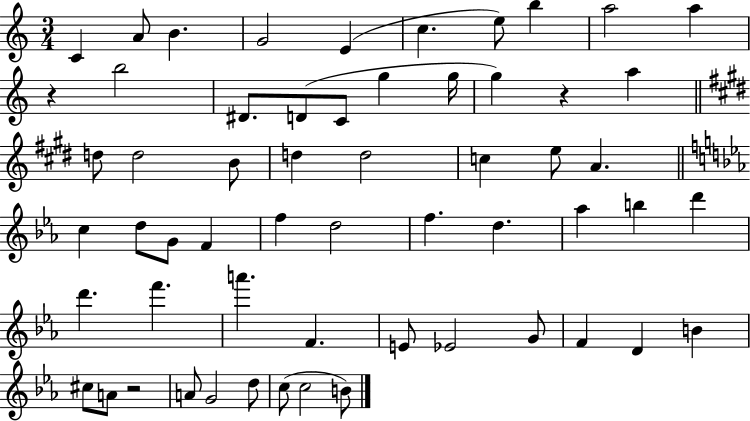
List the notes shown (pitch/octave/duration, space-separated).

C4/q A4/e B4/q. G4/h E4/q C5/q. E5/e B5/q A5/h A5/q R/q B5/h D#4/e. D4/e C4/e G5/q G5/s G5/q R/q A5/q D5/e D5/h B4/e D5/q D5/h C5/q E5/e A4/q. C5/q D5/e G4/e F4/q F5/q D5/h F5/q. D5/q. Ab5/q B5/q D6/q D6/q. F6/q. A6/q. F4/q. E4/e Eb4/h G4/e F4/q D4/q B4/q C#5/e A4/e R/h A4/e G4/h D5/e C5/e C5/h B4/e